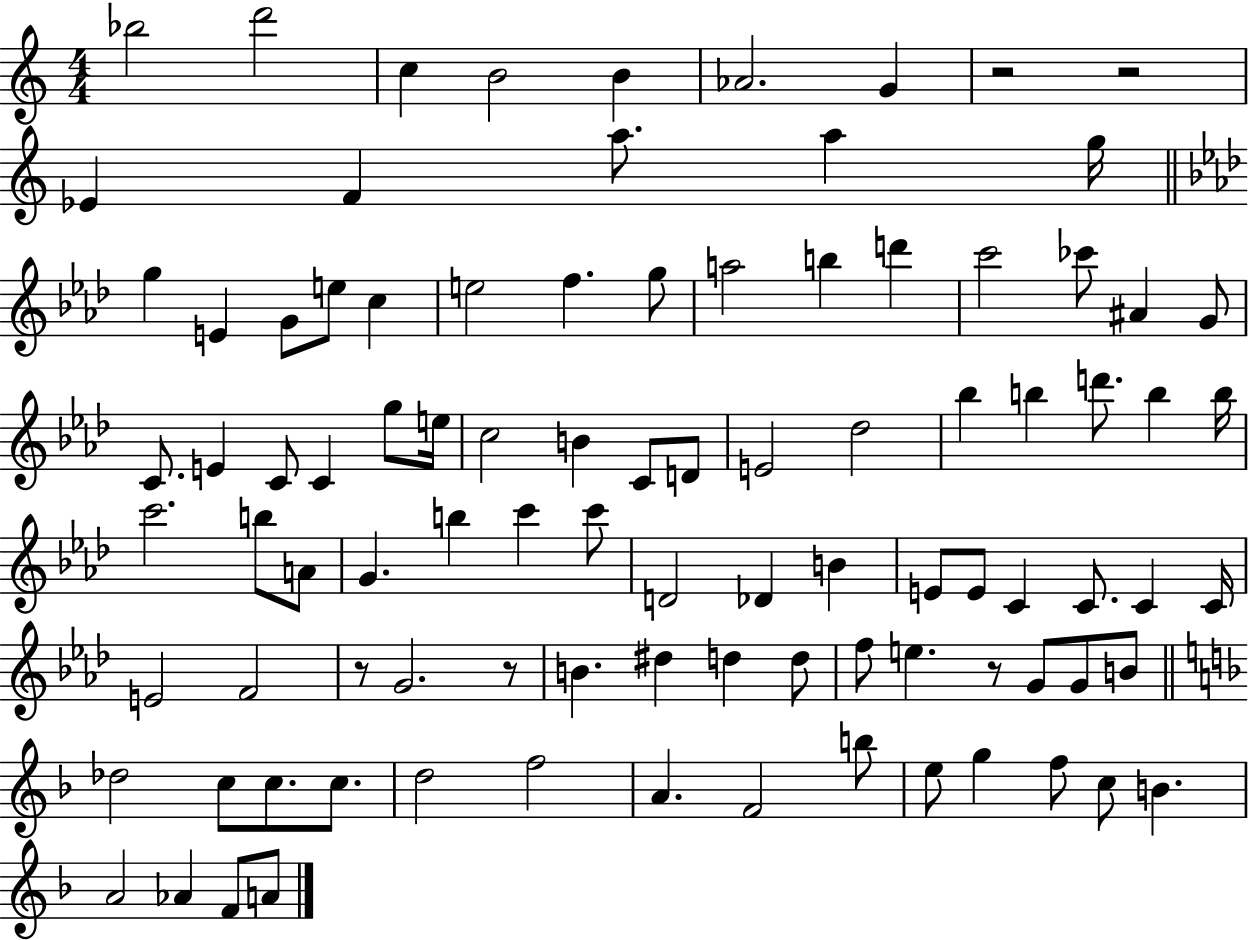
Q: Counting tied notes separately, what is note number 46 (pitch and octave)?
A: B5